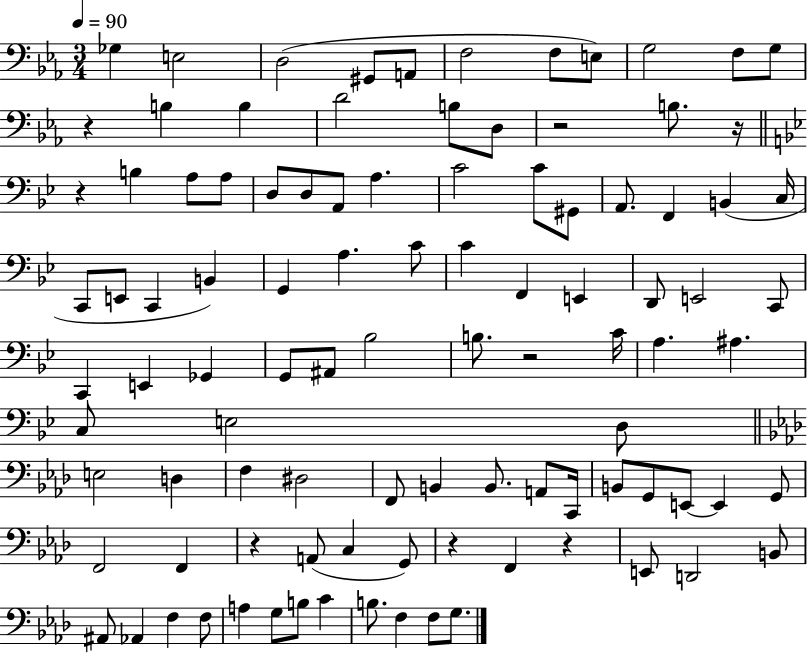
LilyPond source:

{
  \clef bass
  \numericTimeSignature
  \time 3/4
  \key ees \major
  \tempo 4 = 90
  ges4 e2 | d2( gis,8 a,8 | f2 f8 e8) | g2 f8 g8 | \break r4 b4 b4 | d'2 b8 d8 | r2 b8. r16 | \bar "||" \break \key bes \major r4 b4 a8 a8 | d8 d8 a,8 a4. | c'2 c'8 gis,8 | a,8. f,4 b,4( c16 | \break c,8 e,8 c,4 b,4) | g,4 a4. c'8 | c'4 f,4 e,4 | d,8 e,2 c,8 | \break c,4 e,4 ges,4 | g,8 ais,8 bes2 | b8. r2 c'16 | a4. ais4. | \break c8 e2 d8 | \bar "||" \break \key aes \major e2 d4 | f4 dis2 | f,8 b,4 b,8. a,8 c,16 | b,8 g,8 e,8~ e,4 g,8 | \break f,2 f,4 | r4 a,8( c4 g,8) | r4 f,4 r4 | e,8 d,2 b,8 | \break ais,8 aes,4 f4 f8 | a4 g8 b8 c'4 | b8. f4 f8 g8. | \bar "|."
}